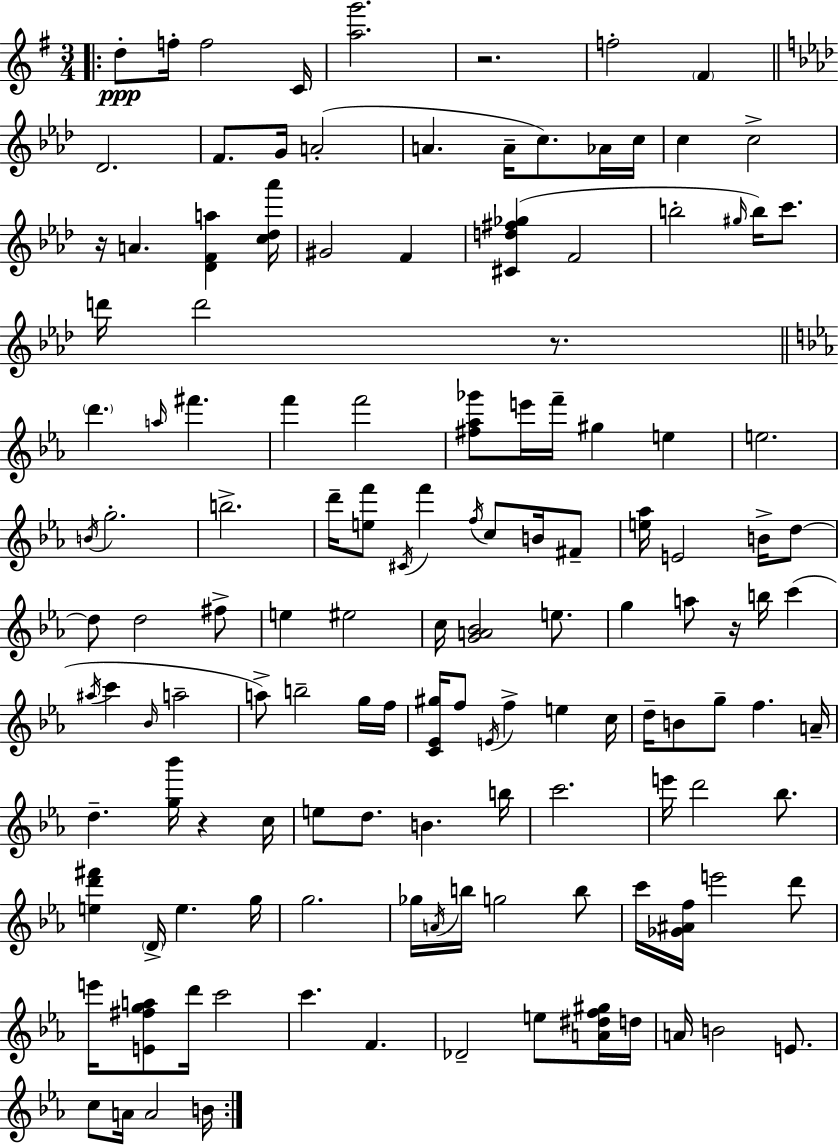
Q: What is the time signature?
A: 3/4